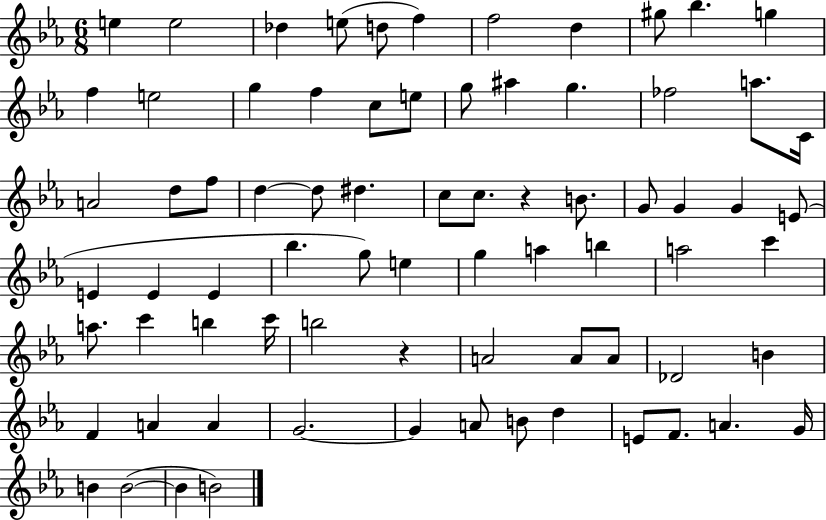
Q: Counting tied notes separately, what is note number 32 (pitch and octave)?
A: B4